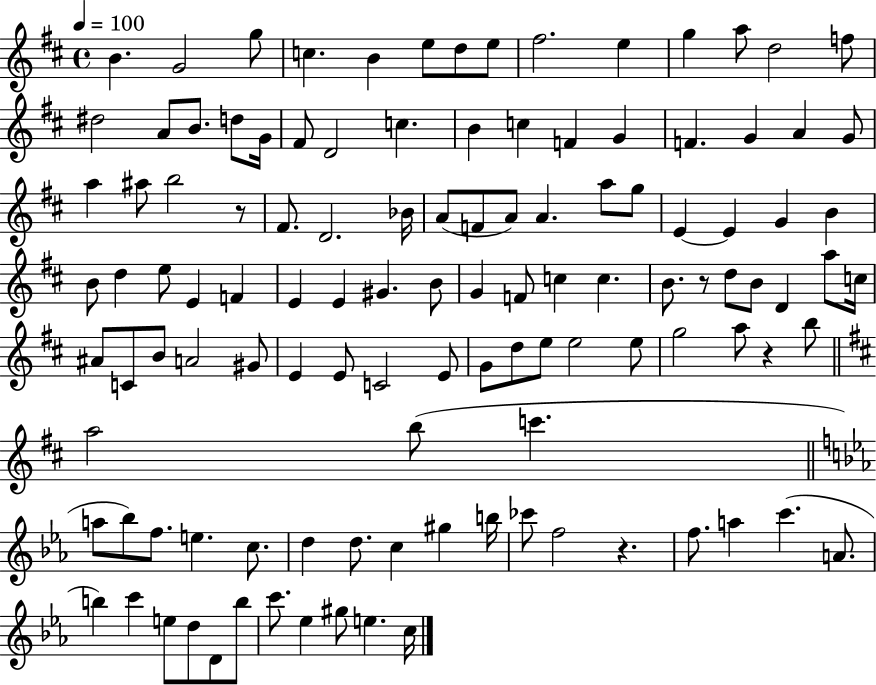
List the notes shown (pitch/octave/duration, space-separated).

B4/q. G4/h G5/e C5/q. B4/q E5/e D5/e E5/e F#5/h. E5/q G5/q A5/e D5/h F5/e D#5/h A4/e B4/e. D5/e G4/s F#4/e D4/h C5/q. B4/q C5/q F4/q G4/q F4/q. G4/q A4/q G4/e A5/q A#5/e B5/h R/e F#4/e. D4/h. Bb4/s A4/e F4/e A4/e A4/q. A5/e G5/e E4/q E4/q G4/q B4/q B4/e D5/q E5/e E4/q F4/q E4/q E4/q G#4/q. B4/e G4/q F4/e C5/q C5/q. B4/e. R/e D5/e B4/e D4/q A5/e C5/s A#4/e C4/e B4/e A4/h G#4/e E4/q E4/e C4/h E4/e G4/e D5/e E5/e E5/h E5/e G5/h A5/e R/q B5/e A5/h B5/e C6/q. A5/e Bb5/e F5/e. E5/q. C5/e. D5/q D5/e. C5/q G#5/q B5/s Cb6/e F5/h R/q. F5/e. A5/q C6/q. A4/e. B5/q C6/q E5/e D5/e D4/e B5/e C6/e. Eb5/q G#5/e E5/q. C5/s